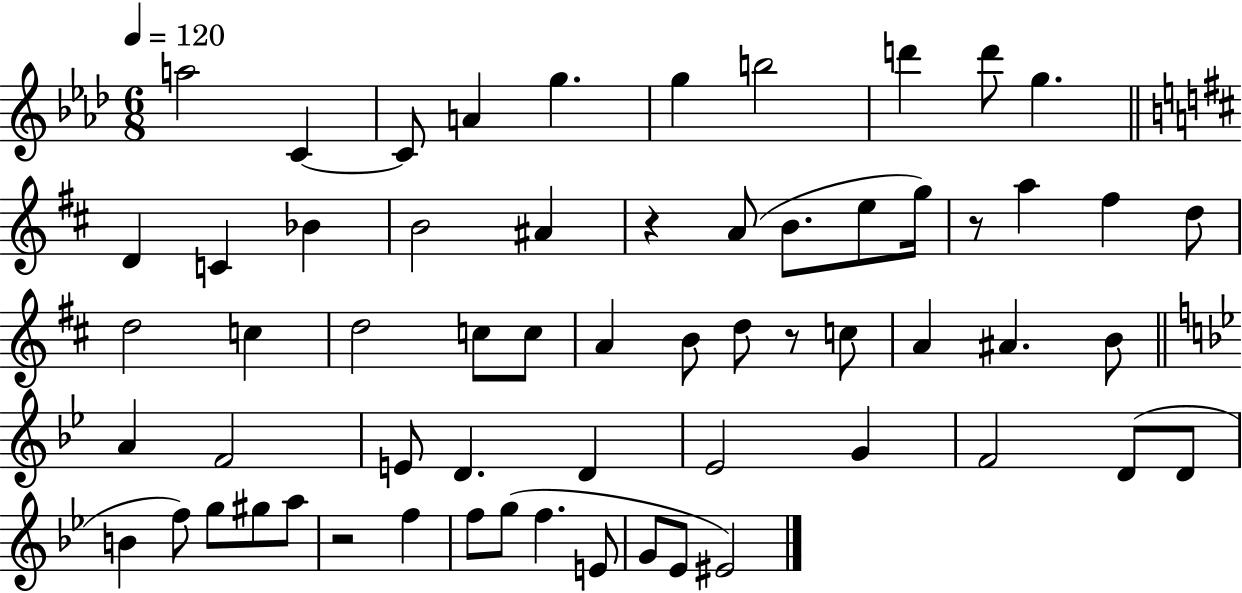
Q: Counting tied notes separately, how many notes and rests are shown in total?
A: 61